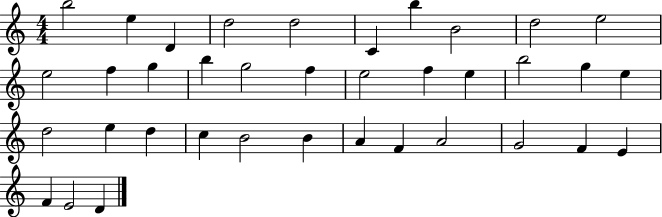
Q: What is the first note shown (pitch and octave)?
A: B5